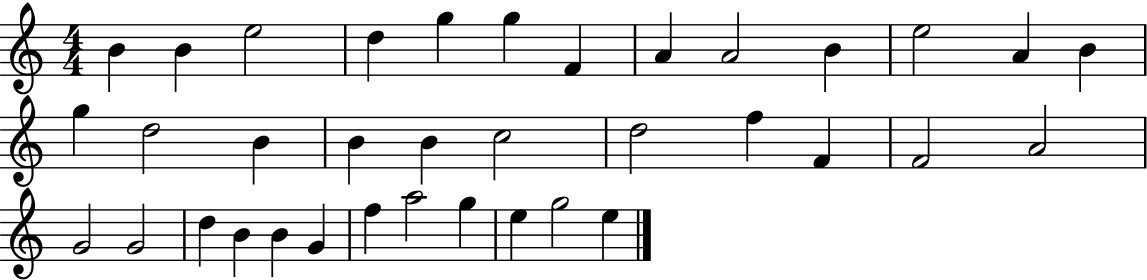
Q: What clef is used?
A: treble